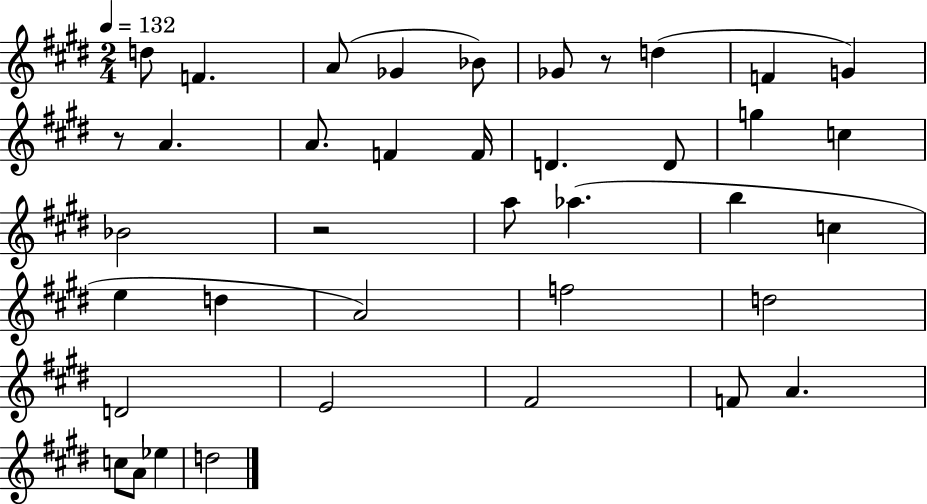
D5/e F4/q. A4/e Gb4/q Bb4/e Gb4/e R/e D5/q F4/q G4/q R/e A4/q. A4/e. F4/q F4/s D4/q. D4/e G5/q C5/q Bb4/h R/h A5/e Ab5/q. B5/q C5/q E5/q D5/q A4/h F5/h D5/h D4/h E4/h F#4/h F4/e A4/q. C5/e A4/e Eb5/q D5/h